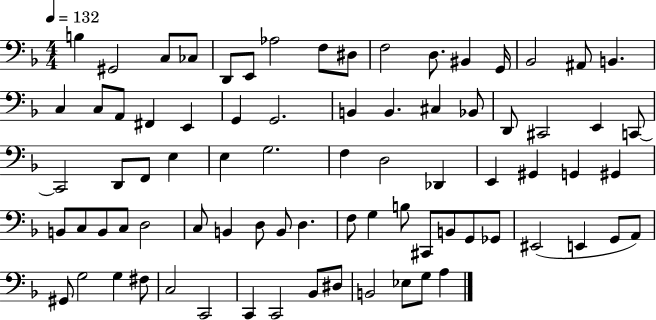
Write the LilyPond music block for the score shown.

{
  \clef bass
  \numericTimeSignature
  \time 4/4
  \key f \major
  \tempo 4 = 132
  b4 gis,2 c8 ces8 | d,8 e,8 aes2 f8 dis8 | f2 d8. bis,4 g,16 | bes,2 ais,8 b,4. | \break c4 c8 a,8 fis,4 e,4 | g,4 g,2. | b,4 b,4. cis4 bes,8 | d,8 cis,2 e,4 c,8~ | \break c,2 d,8 f,8 e4 | e4 g2. | f4 d2 des,4 | e,4 gis,4 g,4 gis,4 | \break b,8 c8 b,8 c8 d2 | c8 b,4 d8 b,8 d4. | f8 g4 b8 cis,8 b,8 g,8 ges,8 | eis,2( e,4 g,8 a,8) | \break gis,8 g2 g4 fis8 | c2 c,2 | c,4 c,2 bes,8 dis8 | b,2 ees8 g8 a4 | \break \bar "|."
}